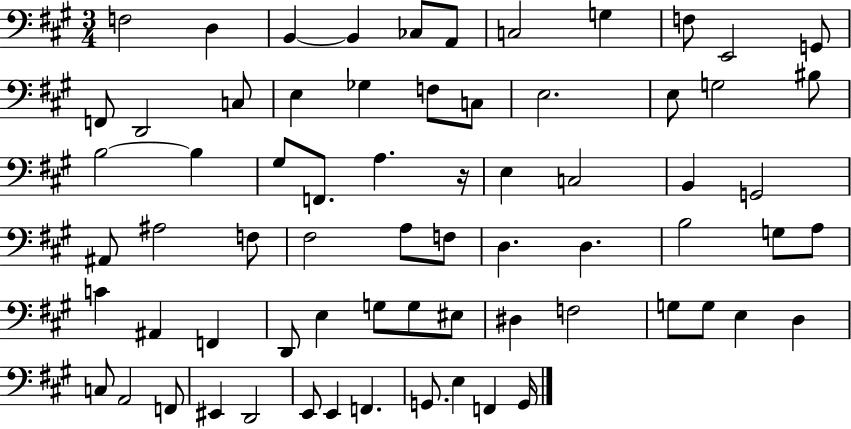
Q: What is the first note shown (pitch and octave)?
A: F3